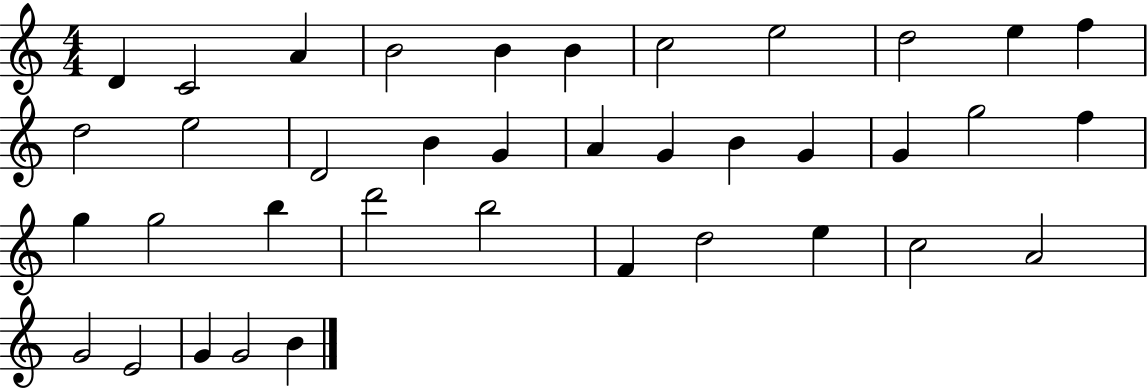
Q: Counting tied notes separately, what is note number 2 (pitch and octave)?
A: C4